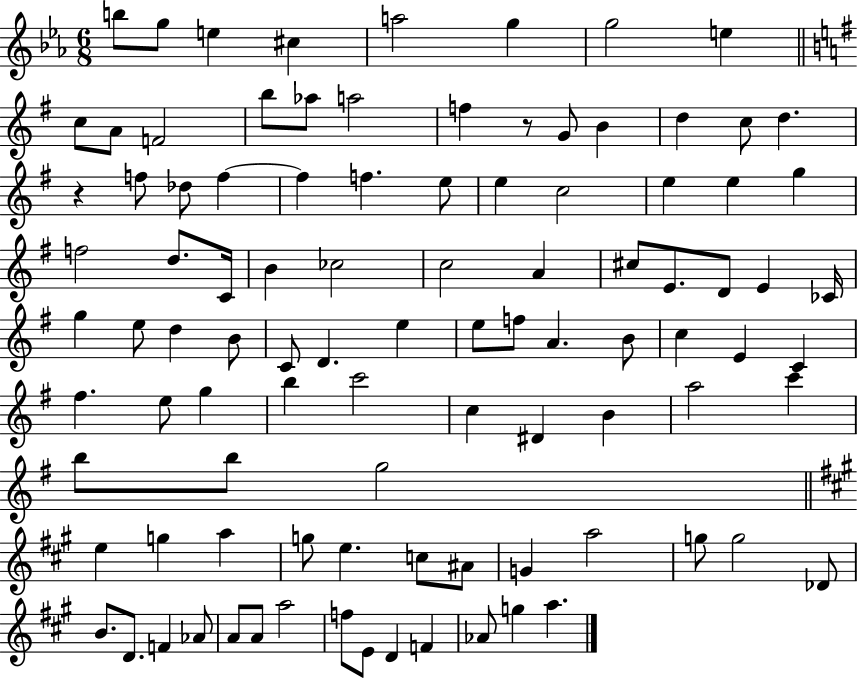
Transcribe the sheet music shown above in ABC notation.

X:1
T:
M:6/8
L:1/8
K:Eb
=b g =e2 ^c2 | =a4 g2 | g4 =e2 ||
K:Em
c A =F4 | b _a =a4 | =f2 z G B2 | d2 c d3 |
z2 =f _d =f2- | =f2 =f3 e | e2 c4 | e2 e2 g2 |
=f4 d3/2 C/2 | B2 _c4 | c4 A2 | ^c E3/2 D E2 _C/2 |
g2 e d2 B | C D3 e2 | e =f A3 B | c2 E2 C2 |
f3 e g2 | b2 c'4 | c2 ^D2 B2 | a4 c'2 |
b b g4 ||
K:A
e2 =g2 a2 | =g e3 =c ^A | =G2 a4 | =g =g4 _D |
B3/2 D3/2 =F2 _A | A A a4 | =f E D2 =F2 | _A =g2 =a3 |]